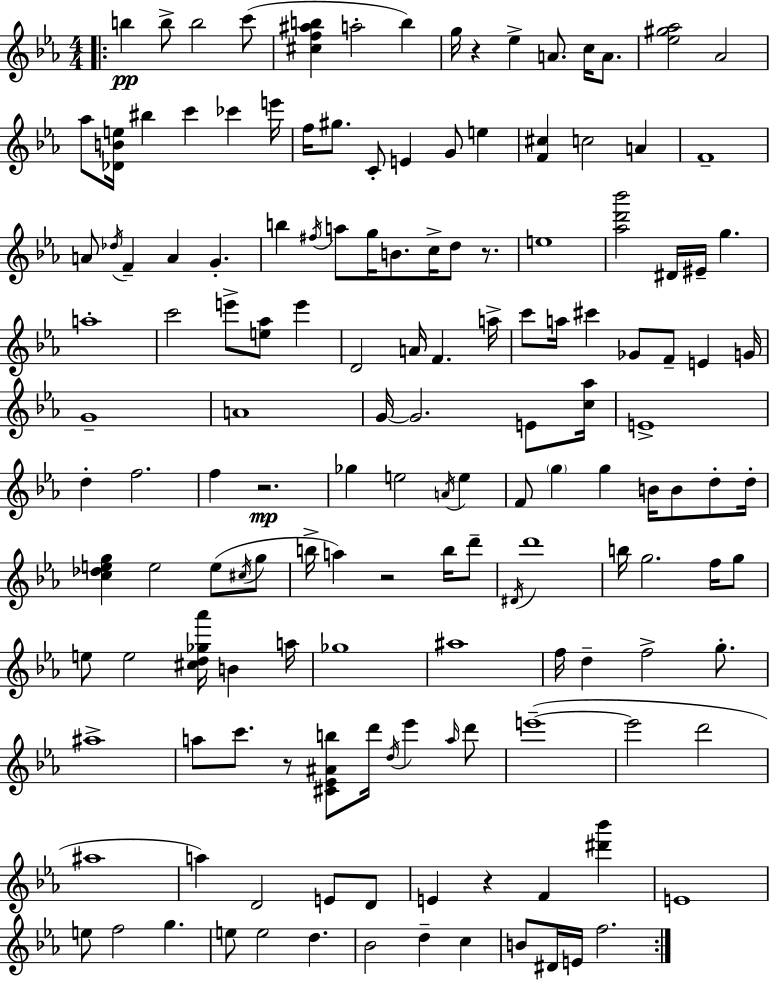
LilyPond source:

{
  \clef treble
  \numericTimeSignature
  \time 4/4
  \key ees \major
  \repeat volta 2 { \bar ".|:" b''4\pp b''8-> b''2 c'''8( | <cis'' f'' ais'' b''>4 a''2-. b''4) | g''16 r4 ees''4-> a'8. c''16 a'8. | <ees'' gis'' aes''>2 aes'2 | \break aes''8 <des' b' e''>16 bis''4 c'''4 ces'''4 e'''16 | f''16 gis''8. c'8-. e'4 g'8 e''4 | <f' cis''>4 c''2 a'4 | f'1-- | \break a'8 \acciaccatura { des''16 } f'4-- a'4 g'4.-. | b''4 \acciaccatura { fis''16 } a''8 g''16 b'8. c''16-> d''8 r8. | e''1 | <aes'' d''' bes'''>2 dis'16 eis'16-- g''4. | \break a''1-. | c'''2 e'''8-> <e'' aes''>8 e'''4 | d'2 a'16 f'4. a''16-> | c'''8 a''16 cis'''4 ges'8 f'8-- e'4 g'16 | \break g'1-- | a'1 | g'16~ g'2. e'8 <c'' aes''>16 | e'1-> | \break d''4-. f''2. | f''4 r2.\mp | ges''4 e''2 \acciaccatura { a'16 } e''4 | f'8 \parenthesize g''4 g''4 b'16 b'8 d''8-. d''16-. | \break <c'' des'' e'' g''>4 e''2 e''8( \acciaccatura { cis''16 } g''8 | b''16-> a''4) r2 b''16 d'''8-- | \acciaccatura { dis'16 } d'''1 | b''16 g''2. f''16 g''8 | \break e''8 e''2 <cis'' d'' ges'' aes'''>16 b'4 a''16 | ges''1 | ais''1 | f''16 d''4-- f''2-> g''8.-. | \break ais''1-> | a''8 c'''8. r8 <cis' ees' ais' b''>8 d'''16 \acciaccatura { d''16 } ees'''4 \grace { a''16 } d'''8 | e'''1--~( | e'''2 d'''2 | \break ais''1 | a''4) d'2 e'8 d'8 | e'4 r4 f'4 <dis''' bes'''>4 | e'1 | \break e''8 f''2 g''4. | e''8 e''2 d''4. | bes'2 d''4-- c''4 | b'8 dis'16 e'16 f''2. | \break }
}